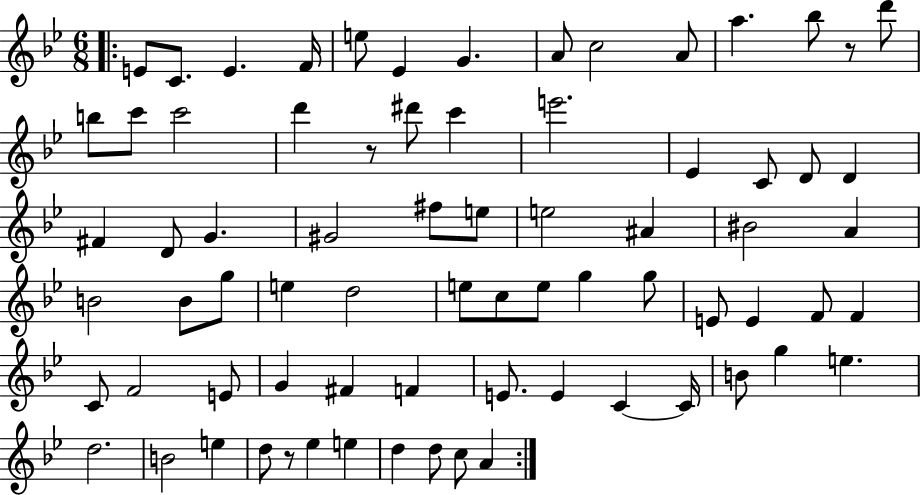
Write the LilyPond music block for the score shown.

{
  \clef treble
  \numericTimeSignature
  \time 6/8
  \key bes \major
  \repeat volta 2 { \bar ".|:" e'8 c'8. e'4. f'16 | e''8 ees'4 g'4. | a'8 c''2 a'8 | a''4. bes''8 r8 d'''8 | \break b''8 c'''8 c'''2 | d'''4 r8 dis'''8 c'''4 | e'''2. | ees'4 c'8 d'8 d'4 | \break fis'4 d'8 g'4. | gis'2 fis''8 e''8 | e''2 ais'4 | bis'2 a'4 | \break b'2 b'8 g''8 | e''4 d''2 | e''8 c''8 e''8 g''4 g''8 | e'8 e'4 f'8 f'4 | \break c'8 f'2 e'8 | g'4 fis'4 f'4 | e'8. e'4 c'4~ c'16 | b'8 g''4 e''4. | \break d''2. | b'2 e''4 | d''8 r8 ees''4 e''4 | d''4 d''8 c''8 a'4 | \break }
}